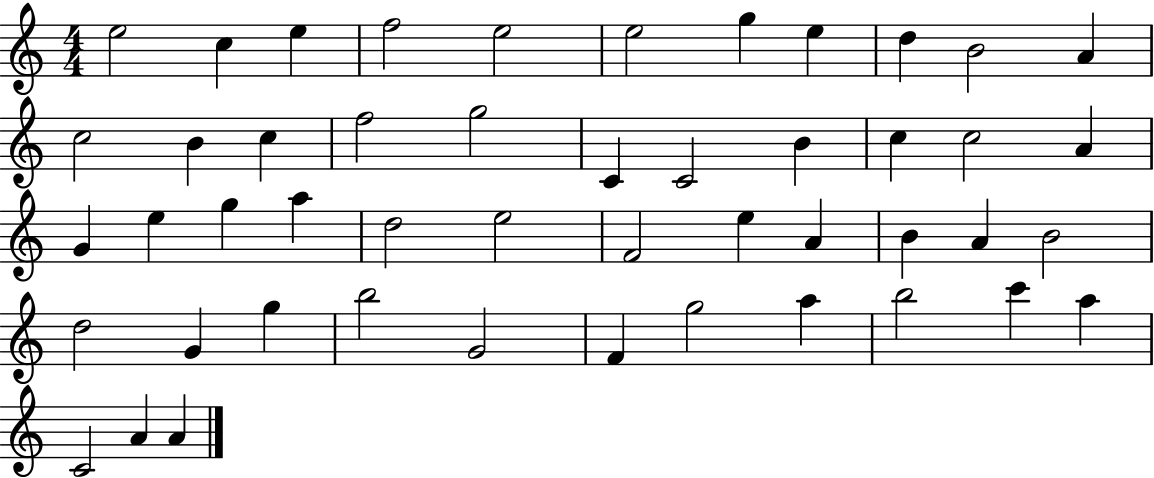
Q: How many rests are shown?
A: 0